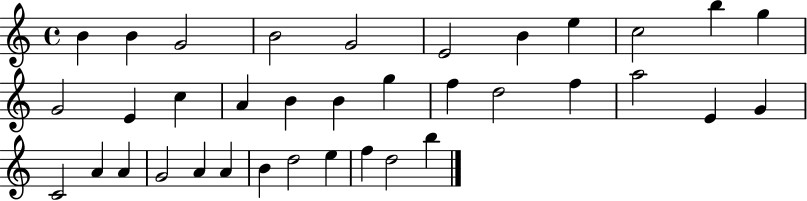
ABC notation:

X:1
T:
M:C
L:1/8
K:C
B2 B2 G4 | B4 G4 | E4 B2 e2 | c4 b2 g2 |
G4 E2 c2 | A2 B2 B2 g2 | f2 d4 f2 | a4 E2 G2 |
C4 A2 A2 | G4 A2 A2 | B2 d4 e2 | f2 d4 b2 |]